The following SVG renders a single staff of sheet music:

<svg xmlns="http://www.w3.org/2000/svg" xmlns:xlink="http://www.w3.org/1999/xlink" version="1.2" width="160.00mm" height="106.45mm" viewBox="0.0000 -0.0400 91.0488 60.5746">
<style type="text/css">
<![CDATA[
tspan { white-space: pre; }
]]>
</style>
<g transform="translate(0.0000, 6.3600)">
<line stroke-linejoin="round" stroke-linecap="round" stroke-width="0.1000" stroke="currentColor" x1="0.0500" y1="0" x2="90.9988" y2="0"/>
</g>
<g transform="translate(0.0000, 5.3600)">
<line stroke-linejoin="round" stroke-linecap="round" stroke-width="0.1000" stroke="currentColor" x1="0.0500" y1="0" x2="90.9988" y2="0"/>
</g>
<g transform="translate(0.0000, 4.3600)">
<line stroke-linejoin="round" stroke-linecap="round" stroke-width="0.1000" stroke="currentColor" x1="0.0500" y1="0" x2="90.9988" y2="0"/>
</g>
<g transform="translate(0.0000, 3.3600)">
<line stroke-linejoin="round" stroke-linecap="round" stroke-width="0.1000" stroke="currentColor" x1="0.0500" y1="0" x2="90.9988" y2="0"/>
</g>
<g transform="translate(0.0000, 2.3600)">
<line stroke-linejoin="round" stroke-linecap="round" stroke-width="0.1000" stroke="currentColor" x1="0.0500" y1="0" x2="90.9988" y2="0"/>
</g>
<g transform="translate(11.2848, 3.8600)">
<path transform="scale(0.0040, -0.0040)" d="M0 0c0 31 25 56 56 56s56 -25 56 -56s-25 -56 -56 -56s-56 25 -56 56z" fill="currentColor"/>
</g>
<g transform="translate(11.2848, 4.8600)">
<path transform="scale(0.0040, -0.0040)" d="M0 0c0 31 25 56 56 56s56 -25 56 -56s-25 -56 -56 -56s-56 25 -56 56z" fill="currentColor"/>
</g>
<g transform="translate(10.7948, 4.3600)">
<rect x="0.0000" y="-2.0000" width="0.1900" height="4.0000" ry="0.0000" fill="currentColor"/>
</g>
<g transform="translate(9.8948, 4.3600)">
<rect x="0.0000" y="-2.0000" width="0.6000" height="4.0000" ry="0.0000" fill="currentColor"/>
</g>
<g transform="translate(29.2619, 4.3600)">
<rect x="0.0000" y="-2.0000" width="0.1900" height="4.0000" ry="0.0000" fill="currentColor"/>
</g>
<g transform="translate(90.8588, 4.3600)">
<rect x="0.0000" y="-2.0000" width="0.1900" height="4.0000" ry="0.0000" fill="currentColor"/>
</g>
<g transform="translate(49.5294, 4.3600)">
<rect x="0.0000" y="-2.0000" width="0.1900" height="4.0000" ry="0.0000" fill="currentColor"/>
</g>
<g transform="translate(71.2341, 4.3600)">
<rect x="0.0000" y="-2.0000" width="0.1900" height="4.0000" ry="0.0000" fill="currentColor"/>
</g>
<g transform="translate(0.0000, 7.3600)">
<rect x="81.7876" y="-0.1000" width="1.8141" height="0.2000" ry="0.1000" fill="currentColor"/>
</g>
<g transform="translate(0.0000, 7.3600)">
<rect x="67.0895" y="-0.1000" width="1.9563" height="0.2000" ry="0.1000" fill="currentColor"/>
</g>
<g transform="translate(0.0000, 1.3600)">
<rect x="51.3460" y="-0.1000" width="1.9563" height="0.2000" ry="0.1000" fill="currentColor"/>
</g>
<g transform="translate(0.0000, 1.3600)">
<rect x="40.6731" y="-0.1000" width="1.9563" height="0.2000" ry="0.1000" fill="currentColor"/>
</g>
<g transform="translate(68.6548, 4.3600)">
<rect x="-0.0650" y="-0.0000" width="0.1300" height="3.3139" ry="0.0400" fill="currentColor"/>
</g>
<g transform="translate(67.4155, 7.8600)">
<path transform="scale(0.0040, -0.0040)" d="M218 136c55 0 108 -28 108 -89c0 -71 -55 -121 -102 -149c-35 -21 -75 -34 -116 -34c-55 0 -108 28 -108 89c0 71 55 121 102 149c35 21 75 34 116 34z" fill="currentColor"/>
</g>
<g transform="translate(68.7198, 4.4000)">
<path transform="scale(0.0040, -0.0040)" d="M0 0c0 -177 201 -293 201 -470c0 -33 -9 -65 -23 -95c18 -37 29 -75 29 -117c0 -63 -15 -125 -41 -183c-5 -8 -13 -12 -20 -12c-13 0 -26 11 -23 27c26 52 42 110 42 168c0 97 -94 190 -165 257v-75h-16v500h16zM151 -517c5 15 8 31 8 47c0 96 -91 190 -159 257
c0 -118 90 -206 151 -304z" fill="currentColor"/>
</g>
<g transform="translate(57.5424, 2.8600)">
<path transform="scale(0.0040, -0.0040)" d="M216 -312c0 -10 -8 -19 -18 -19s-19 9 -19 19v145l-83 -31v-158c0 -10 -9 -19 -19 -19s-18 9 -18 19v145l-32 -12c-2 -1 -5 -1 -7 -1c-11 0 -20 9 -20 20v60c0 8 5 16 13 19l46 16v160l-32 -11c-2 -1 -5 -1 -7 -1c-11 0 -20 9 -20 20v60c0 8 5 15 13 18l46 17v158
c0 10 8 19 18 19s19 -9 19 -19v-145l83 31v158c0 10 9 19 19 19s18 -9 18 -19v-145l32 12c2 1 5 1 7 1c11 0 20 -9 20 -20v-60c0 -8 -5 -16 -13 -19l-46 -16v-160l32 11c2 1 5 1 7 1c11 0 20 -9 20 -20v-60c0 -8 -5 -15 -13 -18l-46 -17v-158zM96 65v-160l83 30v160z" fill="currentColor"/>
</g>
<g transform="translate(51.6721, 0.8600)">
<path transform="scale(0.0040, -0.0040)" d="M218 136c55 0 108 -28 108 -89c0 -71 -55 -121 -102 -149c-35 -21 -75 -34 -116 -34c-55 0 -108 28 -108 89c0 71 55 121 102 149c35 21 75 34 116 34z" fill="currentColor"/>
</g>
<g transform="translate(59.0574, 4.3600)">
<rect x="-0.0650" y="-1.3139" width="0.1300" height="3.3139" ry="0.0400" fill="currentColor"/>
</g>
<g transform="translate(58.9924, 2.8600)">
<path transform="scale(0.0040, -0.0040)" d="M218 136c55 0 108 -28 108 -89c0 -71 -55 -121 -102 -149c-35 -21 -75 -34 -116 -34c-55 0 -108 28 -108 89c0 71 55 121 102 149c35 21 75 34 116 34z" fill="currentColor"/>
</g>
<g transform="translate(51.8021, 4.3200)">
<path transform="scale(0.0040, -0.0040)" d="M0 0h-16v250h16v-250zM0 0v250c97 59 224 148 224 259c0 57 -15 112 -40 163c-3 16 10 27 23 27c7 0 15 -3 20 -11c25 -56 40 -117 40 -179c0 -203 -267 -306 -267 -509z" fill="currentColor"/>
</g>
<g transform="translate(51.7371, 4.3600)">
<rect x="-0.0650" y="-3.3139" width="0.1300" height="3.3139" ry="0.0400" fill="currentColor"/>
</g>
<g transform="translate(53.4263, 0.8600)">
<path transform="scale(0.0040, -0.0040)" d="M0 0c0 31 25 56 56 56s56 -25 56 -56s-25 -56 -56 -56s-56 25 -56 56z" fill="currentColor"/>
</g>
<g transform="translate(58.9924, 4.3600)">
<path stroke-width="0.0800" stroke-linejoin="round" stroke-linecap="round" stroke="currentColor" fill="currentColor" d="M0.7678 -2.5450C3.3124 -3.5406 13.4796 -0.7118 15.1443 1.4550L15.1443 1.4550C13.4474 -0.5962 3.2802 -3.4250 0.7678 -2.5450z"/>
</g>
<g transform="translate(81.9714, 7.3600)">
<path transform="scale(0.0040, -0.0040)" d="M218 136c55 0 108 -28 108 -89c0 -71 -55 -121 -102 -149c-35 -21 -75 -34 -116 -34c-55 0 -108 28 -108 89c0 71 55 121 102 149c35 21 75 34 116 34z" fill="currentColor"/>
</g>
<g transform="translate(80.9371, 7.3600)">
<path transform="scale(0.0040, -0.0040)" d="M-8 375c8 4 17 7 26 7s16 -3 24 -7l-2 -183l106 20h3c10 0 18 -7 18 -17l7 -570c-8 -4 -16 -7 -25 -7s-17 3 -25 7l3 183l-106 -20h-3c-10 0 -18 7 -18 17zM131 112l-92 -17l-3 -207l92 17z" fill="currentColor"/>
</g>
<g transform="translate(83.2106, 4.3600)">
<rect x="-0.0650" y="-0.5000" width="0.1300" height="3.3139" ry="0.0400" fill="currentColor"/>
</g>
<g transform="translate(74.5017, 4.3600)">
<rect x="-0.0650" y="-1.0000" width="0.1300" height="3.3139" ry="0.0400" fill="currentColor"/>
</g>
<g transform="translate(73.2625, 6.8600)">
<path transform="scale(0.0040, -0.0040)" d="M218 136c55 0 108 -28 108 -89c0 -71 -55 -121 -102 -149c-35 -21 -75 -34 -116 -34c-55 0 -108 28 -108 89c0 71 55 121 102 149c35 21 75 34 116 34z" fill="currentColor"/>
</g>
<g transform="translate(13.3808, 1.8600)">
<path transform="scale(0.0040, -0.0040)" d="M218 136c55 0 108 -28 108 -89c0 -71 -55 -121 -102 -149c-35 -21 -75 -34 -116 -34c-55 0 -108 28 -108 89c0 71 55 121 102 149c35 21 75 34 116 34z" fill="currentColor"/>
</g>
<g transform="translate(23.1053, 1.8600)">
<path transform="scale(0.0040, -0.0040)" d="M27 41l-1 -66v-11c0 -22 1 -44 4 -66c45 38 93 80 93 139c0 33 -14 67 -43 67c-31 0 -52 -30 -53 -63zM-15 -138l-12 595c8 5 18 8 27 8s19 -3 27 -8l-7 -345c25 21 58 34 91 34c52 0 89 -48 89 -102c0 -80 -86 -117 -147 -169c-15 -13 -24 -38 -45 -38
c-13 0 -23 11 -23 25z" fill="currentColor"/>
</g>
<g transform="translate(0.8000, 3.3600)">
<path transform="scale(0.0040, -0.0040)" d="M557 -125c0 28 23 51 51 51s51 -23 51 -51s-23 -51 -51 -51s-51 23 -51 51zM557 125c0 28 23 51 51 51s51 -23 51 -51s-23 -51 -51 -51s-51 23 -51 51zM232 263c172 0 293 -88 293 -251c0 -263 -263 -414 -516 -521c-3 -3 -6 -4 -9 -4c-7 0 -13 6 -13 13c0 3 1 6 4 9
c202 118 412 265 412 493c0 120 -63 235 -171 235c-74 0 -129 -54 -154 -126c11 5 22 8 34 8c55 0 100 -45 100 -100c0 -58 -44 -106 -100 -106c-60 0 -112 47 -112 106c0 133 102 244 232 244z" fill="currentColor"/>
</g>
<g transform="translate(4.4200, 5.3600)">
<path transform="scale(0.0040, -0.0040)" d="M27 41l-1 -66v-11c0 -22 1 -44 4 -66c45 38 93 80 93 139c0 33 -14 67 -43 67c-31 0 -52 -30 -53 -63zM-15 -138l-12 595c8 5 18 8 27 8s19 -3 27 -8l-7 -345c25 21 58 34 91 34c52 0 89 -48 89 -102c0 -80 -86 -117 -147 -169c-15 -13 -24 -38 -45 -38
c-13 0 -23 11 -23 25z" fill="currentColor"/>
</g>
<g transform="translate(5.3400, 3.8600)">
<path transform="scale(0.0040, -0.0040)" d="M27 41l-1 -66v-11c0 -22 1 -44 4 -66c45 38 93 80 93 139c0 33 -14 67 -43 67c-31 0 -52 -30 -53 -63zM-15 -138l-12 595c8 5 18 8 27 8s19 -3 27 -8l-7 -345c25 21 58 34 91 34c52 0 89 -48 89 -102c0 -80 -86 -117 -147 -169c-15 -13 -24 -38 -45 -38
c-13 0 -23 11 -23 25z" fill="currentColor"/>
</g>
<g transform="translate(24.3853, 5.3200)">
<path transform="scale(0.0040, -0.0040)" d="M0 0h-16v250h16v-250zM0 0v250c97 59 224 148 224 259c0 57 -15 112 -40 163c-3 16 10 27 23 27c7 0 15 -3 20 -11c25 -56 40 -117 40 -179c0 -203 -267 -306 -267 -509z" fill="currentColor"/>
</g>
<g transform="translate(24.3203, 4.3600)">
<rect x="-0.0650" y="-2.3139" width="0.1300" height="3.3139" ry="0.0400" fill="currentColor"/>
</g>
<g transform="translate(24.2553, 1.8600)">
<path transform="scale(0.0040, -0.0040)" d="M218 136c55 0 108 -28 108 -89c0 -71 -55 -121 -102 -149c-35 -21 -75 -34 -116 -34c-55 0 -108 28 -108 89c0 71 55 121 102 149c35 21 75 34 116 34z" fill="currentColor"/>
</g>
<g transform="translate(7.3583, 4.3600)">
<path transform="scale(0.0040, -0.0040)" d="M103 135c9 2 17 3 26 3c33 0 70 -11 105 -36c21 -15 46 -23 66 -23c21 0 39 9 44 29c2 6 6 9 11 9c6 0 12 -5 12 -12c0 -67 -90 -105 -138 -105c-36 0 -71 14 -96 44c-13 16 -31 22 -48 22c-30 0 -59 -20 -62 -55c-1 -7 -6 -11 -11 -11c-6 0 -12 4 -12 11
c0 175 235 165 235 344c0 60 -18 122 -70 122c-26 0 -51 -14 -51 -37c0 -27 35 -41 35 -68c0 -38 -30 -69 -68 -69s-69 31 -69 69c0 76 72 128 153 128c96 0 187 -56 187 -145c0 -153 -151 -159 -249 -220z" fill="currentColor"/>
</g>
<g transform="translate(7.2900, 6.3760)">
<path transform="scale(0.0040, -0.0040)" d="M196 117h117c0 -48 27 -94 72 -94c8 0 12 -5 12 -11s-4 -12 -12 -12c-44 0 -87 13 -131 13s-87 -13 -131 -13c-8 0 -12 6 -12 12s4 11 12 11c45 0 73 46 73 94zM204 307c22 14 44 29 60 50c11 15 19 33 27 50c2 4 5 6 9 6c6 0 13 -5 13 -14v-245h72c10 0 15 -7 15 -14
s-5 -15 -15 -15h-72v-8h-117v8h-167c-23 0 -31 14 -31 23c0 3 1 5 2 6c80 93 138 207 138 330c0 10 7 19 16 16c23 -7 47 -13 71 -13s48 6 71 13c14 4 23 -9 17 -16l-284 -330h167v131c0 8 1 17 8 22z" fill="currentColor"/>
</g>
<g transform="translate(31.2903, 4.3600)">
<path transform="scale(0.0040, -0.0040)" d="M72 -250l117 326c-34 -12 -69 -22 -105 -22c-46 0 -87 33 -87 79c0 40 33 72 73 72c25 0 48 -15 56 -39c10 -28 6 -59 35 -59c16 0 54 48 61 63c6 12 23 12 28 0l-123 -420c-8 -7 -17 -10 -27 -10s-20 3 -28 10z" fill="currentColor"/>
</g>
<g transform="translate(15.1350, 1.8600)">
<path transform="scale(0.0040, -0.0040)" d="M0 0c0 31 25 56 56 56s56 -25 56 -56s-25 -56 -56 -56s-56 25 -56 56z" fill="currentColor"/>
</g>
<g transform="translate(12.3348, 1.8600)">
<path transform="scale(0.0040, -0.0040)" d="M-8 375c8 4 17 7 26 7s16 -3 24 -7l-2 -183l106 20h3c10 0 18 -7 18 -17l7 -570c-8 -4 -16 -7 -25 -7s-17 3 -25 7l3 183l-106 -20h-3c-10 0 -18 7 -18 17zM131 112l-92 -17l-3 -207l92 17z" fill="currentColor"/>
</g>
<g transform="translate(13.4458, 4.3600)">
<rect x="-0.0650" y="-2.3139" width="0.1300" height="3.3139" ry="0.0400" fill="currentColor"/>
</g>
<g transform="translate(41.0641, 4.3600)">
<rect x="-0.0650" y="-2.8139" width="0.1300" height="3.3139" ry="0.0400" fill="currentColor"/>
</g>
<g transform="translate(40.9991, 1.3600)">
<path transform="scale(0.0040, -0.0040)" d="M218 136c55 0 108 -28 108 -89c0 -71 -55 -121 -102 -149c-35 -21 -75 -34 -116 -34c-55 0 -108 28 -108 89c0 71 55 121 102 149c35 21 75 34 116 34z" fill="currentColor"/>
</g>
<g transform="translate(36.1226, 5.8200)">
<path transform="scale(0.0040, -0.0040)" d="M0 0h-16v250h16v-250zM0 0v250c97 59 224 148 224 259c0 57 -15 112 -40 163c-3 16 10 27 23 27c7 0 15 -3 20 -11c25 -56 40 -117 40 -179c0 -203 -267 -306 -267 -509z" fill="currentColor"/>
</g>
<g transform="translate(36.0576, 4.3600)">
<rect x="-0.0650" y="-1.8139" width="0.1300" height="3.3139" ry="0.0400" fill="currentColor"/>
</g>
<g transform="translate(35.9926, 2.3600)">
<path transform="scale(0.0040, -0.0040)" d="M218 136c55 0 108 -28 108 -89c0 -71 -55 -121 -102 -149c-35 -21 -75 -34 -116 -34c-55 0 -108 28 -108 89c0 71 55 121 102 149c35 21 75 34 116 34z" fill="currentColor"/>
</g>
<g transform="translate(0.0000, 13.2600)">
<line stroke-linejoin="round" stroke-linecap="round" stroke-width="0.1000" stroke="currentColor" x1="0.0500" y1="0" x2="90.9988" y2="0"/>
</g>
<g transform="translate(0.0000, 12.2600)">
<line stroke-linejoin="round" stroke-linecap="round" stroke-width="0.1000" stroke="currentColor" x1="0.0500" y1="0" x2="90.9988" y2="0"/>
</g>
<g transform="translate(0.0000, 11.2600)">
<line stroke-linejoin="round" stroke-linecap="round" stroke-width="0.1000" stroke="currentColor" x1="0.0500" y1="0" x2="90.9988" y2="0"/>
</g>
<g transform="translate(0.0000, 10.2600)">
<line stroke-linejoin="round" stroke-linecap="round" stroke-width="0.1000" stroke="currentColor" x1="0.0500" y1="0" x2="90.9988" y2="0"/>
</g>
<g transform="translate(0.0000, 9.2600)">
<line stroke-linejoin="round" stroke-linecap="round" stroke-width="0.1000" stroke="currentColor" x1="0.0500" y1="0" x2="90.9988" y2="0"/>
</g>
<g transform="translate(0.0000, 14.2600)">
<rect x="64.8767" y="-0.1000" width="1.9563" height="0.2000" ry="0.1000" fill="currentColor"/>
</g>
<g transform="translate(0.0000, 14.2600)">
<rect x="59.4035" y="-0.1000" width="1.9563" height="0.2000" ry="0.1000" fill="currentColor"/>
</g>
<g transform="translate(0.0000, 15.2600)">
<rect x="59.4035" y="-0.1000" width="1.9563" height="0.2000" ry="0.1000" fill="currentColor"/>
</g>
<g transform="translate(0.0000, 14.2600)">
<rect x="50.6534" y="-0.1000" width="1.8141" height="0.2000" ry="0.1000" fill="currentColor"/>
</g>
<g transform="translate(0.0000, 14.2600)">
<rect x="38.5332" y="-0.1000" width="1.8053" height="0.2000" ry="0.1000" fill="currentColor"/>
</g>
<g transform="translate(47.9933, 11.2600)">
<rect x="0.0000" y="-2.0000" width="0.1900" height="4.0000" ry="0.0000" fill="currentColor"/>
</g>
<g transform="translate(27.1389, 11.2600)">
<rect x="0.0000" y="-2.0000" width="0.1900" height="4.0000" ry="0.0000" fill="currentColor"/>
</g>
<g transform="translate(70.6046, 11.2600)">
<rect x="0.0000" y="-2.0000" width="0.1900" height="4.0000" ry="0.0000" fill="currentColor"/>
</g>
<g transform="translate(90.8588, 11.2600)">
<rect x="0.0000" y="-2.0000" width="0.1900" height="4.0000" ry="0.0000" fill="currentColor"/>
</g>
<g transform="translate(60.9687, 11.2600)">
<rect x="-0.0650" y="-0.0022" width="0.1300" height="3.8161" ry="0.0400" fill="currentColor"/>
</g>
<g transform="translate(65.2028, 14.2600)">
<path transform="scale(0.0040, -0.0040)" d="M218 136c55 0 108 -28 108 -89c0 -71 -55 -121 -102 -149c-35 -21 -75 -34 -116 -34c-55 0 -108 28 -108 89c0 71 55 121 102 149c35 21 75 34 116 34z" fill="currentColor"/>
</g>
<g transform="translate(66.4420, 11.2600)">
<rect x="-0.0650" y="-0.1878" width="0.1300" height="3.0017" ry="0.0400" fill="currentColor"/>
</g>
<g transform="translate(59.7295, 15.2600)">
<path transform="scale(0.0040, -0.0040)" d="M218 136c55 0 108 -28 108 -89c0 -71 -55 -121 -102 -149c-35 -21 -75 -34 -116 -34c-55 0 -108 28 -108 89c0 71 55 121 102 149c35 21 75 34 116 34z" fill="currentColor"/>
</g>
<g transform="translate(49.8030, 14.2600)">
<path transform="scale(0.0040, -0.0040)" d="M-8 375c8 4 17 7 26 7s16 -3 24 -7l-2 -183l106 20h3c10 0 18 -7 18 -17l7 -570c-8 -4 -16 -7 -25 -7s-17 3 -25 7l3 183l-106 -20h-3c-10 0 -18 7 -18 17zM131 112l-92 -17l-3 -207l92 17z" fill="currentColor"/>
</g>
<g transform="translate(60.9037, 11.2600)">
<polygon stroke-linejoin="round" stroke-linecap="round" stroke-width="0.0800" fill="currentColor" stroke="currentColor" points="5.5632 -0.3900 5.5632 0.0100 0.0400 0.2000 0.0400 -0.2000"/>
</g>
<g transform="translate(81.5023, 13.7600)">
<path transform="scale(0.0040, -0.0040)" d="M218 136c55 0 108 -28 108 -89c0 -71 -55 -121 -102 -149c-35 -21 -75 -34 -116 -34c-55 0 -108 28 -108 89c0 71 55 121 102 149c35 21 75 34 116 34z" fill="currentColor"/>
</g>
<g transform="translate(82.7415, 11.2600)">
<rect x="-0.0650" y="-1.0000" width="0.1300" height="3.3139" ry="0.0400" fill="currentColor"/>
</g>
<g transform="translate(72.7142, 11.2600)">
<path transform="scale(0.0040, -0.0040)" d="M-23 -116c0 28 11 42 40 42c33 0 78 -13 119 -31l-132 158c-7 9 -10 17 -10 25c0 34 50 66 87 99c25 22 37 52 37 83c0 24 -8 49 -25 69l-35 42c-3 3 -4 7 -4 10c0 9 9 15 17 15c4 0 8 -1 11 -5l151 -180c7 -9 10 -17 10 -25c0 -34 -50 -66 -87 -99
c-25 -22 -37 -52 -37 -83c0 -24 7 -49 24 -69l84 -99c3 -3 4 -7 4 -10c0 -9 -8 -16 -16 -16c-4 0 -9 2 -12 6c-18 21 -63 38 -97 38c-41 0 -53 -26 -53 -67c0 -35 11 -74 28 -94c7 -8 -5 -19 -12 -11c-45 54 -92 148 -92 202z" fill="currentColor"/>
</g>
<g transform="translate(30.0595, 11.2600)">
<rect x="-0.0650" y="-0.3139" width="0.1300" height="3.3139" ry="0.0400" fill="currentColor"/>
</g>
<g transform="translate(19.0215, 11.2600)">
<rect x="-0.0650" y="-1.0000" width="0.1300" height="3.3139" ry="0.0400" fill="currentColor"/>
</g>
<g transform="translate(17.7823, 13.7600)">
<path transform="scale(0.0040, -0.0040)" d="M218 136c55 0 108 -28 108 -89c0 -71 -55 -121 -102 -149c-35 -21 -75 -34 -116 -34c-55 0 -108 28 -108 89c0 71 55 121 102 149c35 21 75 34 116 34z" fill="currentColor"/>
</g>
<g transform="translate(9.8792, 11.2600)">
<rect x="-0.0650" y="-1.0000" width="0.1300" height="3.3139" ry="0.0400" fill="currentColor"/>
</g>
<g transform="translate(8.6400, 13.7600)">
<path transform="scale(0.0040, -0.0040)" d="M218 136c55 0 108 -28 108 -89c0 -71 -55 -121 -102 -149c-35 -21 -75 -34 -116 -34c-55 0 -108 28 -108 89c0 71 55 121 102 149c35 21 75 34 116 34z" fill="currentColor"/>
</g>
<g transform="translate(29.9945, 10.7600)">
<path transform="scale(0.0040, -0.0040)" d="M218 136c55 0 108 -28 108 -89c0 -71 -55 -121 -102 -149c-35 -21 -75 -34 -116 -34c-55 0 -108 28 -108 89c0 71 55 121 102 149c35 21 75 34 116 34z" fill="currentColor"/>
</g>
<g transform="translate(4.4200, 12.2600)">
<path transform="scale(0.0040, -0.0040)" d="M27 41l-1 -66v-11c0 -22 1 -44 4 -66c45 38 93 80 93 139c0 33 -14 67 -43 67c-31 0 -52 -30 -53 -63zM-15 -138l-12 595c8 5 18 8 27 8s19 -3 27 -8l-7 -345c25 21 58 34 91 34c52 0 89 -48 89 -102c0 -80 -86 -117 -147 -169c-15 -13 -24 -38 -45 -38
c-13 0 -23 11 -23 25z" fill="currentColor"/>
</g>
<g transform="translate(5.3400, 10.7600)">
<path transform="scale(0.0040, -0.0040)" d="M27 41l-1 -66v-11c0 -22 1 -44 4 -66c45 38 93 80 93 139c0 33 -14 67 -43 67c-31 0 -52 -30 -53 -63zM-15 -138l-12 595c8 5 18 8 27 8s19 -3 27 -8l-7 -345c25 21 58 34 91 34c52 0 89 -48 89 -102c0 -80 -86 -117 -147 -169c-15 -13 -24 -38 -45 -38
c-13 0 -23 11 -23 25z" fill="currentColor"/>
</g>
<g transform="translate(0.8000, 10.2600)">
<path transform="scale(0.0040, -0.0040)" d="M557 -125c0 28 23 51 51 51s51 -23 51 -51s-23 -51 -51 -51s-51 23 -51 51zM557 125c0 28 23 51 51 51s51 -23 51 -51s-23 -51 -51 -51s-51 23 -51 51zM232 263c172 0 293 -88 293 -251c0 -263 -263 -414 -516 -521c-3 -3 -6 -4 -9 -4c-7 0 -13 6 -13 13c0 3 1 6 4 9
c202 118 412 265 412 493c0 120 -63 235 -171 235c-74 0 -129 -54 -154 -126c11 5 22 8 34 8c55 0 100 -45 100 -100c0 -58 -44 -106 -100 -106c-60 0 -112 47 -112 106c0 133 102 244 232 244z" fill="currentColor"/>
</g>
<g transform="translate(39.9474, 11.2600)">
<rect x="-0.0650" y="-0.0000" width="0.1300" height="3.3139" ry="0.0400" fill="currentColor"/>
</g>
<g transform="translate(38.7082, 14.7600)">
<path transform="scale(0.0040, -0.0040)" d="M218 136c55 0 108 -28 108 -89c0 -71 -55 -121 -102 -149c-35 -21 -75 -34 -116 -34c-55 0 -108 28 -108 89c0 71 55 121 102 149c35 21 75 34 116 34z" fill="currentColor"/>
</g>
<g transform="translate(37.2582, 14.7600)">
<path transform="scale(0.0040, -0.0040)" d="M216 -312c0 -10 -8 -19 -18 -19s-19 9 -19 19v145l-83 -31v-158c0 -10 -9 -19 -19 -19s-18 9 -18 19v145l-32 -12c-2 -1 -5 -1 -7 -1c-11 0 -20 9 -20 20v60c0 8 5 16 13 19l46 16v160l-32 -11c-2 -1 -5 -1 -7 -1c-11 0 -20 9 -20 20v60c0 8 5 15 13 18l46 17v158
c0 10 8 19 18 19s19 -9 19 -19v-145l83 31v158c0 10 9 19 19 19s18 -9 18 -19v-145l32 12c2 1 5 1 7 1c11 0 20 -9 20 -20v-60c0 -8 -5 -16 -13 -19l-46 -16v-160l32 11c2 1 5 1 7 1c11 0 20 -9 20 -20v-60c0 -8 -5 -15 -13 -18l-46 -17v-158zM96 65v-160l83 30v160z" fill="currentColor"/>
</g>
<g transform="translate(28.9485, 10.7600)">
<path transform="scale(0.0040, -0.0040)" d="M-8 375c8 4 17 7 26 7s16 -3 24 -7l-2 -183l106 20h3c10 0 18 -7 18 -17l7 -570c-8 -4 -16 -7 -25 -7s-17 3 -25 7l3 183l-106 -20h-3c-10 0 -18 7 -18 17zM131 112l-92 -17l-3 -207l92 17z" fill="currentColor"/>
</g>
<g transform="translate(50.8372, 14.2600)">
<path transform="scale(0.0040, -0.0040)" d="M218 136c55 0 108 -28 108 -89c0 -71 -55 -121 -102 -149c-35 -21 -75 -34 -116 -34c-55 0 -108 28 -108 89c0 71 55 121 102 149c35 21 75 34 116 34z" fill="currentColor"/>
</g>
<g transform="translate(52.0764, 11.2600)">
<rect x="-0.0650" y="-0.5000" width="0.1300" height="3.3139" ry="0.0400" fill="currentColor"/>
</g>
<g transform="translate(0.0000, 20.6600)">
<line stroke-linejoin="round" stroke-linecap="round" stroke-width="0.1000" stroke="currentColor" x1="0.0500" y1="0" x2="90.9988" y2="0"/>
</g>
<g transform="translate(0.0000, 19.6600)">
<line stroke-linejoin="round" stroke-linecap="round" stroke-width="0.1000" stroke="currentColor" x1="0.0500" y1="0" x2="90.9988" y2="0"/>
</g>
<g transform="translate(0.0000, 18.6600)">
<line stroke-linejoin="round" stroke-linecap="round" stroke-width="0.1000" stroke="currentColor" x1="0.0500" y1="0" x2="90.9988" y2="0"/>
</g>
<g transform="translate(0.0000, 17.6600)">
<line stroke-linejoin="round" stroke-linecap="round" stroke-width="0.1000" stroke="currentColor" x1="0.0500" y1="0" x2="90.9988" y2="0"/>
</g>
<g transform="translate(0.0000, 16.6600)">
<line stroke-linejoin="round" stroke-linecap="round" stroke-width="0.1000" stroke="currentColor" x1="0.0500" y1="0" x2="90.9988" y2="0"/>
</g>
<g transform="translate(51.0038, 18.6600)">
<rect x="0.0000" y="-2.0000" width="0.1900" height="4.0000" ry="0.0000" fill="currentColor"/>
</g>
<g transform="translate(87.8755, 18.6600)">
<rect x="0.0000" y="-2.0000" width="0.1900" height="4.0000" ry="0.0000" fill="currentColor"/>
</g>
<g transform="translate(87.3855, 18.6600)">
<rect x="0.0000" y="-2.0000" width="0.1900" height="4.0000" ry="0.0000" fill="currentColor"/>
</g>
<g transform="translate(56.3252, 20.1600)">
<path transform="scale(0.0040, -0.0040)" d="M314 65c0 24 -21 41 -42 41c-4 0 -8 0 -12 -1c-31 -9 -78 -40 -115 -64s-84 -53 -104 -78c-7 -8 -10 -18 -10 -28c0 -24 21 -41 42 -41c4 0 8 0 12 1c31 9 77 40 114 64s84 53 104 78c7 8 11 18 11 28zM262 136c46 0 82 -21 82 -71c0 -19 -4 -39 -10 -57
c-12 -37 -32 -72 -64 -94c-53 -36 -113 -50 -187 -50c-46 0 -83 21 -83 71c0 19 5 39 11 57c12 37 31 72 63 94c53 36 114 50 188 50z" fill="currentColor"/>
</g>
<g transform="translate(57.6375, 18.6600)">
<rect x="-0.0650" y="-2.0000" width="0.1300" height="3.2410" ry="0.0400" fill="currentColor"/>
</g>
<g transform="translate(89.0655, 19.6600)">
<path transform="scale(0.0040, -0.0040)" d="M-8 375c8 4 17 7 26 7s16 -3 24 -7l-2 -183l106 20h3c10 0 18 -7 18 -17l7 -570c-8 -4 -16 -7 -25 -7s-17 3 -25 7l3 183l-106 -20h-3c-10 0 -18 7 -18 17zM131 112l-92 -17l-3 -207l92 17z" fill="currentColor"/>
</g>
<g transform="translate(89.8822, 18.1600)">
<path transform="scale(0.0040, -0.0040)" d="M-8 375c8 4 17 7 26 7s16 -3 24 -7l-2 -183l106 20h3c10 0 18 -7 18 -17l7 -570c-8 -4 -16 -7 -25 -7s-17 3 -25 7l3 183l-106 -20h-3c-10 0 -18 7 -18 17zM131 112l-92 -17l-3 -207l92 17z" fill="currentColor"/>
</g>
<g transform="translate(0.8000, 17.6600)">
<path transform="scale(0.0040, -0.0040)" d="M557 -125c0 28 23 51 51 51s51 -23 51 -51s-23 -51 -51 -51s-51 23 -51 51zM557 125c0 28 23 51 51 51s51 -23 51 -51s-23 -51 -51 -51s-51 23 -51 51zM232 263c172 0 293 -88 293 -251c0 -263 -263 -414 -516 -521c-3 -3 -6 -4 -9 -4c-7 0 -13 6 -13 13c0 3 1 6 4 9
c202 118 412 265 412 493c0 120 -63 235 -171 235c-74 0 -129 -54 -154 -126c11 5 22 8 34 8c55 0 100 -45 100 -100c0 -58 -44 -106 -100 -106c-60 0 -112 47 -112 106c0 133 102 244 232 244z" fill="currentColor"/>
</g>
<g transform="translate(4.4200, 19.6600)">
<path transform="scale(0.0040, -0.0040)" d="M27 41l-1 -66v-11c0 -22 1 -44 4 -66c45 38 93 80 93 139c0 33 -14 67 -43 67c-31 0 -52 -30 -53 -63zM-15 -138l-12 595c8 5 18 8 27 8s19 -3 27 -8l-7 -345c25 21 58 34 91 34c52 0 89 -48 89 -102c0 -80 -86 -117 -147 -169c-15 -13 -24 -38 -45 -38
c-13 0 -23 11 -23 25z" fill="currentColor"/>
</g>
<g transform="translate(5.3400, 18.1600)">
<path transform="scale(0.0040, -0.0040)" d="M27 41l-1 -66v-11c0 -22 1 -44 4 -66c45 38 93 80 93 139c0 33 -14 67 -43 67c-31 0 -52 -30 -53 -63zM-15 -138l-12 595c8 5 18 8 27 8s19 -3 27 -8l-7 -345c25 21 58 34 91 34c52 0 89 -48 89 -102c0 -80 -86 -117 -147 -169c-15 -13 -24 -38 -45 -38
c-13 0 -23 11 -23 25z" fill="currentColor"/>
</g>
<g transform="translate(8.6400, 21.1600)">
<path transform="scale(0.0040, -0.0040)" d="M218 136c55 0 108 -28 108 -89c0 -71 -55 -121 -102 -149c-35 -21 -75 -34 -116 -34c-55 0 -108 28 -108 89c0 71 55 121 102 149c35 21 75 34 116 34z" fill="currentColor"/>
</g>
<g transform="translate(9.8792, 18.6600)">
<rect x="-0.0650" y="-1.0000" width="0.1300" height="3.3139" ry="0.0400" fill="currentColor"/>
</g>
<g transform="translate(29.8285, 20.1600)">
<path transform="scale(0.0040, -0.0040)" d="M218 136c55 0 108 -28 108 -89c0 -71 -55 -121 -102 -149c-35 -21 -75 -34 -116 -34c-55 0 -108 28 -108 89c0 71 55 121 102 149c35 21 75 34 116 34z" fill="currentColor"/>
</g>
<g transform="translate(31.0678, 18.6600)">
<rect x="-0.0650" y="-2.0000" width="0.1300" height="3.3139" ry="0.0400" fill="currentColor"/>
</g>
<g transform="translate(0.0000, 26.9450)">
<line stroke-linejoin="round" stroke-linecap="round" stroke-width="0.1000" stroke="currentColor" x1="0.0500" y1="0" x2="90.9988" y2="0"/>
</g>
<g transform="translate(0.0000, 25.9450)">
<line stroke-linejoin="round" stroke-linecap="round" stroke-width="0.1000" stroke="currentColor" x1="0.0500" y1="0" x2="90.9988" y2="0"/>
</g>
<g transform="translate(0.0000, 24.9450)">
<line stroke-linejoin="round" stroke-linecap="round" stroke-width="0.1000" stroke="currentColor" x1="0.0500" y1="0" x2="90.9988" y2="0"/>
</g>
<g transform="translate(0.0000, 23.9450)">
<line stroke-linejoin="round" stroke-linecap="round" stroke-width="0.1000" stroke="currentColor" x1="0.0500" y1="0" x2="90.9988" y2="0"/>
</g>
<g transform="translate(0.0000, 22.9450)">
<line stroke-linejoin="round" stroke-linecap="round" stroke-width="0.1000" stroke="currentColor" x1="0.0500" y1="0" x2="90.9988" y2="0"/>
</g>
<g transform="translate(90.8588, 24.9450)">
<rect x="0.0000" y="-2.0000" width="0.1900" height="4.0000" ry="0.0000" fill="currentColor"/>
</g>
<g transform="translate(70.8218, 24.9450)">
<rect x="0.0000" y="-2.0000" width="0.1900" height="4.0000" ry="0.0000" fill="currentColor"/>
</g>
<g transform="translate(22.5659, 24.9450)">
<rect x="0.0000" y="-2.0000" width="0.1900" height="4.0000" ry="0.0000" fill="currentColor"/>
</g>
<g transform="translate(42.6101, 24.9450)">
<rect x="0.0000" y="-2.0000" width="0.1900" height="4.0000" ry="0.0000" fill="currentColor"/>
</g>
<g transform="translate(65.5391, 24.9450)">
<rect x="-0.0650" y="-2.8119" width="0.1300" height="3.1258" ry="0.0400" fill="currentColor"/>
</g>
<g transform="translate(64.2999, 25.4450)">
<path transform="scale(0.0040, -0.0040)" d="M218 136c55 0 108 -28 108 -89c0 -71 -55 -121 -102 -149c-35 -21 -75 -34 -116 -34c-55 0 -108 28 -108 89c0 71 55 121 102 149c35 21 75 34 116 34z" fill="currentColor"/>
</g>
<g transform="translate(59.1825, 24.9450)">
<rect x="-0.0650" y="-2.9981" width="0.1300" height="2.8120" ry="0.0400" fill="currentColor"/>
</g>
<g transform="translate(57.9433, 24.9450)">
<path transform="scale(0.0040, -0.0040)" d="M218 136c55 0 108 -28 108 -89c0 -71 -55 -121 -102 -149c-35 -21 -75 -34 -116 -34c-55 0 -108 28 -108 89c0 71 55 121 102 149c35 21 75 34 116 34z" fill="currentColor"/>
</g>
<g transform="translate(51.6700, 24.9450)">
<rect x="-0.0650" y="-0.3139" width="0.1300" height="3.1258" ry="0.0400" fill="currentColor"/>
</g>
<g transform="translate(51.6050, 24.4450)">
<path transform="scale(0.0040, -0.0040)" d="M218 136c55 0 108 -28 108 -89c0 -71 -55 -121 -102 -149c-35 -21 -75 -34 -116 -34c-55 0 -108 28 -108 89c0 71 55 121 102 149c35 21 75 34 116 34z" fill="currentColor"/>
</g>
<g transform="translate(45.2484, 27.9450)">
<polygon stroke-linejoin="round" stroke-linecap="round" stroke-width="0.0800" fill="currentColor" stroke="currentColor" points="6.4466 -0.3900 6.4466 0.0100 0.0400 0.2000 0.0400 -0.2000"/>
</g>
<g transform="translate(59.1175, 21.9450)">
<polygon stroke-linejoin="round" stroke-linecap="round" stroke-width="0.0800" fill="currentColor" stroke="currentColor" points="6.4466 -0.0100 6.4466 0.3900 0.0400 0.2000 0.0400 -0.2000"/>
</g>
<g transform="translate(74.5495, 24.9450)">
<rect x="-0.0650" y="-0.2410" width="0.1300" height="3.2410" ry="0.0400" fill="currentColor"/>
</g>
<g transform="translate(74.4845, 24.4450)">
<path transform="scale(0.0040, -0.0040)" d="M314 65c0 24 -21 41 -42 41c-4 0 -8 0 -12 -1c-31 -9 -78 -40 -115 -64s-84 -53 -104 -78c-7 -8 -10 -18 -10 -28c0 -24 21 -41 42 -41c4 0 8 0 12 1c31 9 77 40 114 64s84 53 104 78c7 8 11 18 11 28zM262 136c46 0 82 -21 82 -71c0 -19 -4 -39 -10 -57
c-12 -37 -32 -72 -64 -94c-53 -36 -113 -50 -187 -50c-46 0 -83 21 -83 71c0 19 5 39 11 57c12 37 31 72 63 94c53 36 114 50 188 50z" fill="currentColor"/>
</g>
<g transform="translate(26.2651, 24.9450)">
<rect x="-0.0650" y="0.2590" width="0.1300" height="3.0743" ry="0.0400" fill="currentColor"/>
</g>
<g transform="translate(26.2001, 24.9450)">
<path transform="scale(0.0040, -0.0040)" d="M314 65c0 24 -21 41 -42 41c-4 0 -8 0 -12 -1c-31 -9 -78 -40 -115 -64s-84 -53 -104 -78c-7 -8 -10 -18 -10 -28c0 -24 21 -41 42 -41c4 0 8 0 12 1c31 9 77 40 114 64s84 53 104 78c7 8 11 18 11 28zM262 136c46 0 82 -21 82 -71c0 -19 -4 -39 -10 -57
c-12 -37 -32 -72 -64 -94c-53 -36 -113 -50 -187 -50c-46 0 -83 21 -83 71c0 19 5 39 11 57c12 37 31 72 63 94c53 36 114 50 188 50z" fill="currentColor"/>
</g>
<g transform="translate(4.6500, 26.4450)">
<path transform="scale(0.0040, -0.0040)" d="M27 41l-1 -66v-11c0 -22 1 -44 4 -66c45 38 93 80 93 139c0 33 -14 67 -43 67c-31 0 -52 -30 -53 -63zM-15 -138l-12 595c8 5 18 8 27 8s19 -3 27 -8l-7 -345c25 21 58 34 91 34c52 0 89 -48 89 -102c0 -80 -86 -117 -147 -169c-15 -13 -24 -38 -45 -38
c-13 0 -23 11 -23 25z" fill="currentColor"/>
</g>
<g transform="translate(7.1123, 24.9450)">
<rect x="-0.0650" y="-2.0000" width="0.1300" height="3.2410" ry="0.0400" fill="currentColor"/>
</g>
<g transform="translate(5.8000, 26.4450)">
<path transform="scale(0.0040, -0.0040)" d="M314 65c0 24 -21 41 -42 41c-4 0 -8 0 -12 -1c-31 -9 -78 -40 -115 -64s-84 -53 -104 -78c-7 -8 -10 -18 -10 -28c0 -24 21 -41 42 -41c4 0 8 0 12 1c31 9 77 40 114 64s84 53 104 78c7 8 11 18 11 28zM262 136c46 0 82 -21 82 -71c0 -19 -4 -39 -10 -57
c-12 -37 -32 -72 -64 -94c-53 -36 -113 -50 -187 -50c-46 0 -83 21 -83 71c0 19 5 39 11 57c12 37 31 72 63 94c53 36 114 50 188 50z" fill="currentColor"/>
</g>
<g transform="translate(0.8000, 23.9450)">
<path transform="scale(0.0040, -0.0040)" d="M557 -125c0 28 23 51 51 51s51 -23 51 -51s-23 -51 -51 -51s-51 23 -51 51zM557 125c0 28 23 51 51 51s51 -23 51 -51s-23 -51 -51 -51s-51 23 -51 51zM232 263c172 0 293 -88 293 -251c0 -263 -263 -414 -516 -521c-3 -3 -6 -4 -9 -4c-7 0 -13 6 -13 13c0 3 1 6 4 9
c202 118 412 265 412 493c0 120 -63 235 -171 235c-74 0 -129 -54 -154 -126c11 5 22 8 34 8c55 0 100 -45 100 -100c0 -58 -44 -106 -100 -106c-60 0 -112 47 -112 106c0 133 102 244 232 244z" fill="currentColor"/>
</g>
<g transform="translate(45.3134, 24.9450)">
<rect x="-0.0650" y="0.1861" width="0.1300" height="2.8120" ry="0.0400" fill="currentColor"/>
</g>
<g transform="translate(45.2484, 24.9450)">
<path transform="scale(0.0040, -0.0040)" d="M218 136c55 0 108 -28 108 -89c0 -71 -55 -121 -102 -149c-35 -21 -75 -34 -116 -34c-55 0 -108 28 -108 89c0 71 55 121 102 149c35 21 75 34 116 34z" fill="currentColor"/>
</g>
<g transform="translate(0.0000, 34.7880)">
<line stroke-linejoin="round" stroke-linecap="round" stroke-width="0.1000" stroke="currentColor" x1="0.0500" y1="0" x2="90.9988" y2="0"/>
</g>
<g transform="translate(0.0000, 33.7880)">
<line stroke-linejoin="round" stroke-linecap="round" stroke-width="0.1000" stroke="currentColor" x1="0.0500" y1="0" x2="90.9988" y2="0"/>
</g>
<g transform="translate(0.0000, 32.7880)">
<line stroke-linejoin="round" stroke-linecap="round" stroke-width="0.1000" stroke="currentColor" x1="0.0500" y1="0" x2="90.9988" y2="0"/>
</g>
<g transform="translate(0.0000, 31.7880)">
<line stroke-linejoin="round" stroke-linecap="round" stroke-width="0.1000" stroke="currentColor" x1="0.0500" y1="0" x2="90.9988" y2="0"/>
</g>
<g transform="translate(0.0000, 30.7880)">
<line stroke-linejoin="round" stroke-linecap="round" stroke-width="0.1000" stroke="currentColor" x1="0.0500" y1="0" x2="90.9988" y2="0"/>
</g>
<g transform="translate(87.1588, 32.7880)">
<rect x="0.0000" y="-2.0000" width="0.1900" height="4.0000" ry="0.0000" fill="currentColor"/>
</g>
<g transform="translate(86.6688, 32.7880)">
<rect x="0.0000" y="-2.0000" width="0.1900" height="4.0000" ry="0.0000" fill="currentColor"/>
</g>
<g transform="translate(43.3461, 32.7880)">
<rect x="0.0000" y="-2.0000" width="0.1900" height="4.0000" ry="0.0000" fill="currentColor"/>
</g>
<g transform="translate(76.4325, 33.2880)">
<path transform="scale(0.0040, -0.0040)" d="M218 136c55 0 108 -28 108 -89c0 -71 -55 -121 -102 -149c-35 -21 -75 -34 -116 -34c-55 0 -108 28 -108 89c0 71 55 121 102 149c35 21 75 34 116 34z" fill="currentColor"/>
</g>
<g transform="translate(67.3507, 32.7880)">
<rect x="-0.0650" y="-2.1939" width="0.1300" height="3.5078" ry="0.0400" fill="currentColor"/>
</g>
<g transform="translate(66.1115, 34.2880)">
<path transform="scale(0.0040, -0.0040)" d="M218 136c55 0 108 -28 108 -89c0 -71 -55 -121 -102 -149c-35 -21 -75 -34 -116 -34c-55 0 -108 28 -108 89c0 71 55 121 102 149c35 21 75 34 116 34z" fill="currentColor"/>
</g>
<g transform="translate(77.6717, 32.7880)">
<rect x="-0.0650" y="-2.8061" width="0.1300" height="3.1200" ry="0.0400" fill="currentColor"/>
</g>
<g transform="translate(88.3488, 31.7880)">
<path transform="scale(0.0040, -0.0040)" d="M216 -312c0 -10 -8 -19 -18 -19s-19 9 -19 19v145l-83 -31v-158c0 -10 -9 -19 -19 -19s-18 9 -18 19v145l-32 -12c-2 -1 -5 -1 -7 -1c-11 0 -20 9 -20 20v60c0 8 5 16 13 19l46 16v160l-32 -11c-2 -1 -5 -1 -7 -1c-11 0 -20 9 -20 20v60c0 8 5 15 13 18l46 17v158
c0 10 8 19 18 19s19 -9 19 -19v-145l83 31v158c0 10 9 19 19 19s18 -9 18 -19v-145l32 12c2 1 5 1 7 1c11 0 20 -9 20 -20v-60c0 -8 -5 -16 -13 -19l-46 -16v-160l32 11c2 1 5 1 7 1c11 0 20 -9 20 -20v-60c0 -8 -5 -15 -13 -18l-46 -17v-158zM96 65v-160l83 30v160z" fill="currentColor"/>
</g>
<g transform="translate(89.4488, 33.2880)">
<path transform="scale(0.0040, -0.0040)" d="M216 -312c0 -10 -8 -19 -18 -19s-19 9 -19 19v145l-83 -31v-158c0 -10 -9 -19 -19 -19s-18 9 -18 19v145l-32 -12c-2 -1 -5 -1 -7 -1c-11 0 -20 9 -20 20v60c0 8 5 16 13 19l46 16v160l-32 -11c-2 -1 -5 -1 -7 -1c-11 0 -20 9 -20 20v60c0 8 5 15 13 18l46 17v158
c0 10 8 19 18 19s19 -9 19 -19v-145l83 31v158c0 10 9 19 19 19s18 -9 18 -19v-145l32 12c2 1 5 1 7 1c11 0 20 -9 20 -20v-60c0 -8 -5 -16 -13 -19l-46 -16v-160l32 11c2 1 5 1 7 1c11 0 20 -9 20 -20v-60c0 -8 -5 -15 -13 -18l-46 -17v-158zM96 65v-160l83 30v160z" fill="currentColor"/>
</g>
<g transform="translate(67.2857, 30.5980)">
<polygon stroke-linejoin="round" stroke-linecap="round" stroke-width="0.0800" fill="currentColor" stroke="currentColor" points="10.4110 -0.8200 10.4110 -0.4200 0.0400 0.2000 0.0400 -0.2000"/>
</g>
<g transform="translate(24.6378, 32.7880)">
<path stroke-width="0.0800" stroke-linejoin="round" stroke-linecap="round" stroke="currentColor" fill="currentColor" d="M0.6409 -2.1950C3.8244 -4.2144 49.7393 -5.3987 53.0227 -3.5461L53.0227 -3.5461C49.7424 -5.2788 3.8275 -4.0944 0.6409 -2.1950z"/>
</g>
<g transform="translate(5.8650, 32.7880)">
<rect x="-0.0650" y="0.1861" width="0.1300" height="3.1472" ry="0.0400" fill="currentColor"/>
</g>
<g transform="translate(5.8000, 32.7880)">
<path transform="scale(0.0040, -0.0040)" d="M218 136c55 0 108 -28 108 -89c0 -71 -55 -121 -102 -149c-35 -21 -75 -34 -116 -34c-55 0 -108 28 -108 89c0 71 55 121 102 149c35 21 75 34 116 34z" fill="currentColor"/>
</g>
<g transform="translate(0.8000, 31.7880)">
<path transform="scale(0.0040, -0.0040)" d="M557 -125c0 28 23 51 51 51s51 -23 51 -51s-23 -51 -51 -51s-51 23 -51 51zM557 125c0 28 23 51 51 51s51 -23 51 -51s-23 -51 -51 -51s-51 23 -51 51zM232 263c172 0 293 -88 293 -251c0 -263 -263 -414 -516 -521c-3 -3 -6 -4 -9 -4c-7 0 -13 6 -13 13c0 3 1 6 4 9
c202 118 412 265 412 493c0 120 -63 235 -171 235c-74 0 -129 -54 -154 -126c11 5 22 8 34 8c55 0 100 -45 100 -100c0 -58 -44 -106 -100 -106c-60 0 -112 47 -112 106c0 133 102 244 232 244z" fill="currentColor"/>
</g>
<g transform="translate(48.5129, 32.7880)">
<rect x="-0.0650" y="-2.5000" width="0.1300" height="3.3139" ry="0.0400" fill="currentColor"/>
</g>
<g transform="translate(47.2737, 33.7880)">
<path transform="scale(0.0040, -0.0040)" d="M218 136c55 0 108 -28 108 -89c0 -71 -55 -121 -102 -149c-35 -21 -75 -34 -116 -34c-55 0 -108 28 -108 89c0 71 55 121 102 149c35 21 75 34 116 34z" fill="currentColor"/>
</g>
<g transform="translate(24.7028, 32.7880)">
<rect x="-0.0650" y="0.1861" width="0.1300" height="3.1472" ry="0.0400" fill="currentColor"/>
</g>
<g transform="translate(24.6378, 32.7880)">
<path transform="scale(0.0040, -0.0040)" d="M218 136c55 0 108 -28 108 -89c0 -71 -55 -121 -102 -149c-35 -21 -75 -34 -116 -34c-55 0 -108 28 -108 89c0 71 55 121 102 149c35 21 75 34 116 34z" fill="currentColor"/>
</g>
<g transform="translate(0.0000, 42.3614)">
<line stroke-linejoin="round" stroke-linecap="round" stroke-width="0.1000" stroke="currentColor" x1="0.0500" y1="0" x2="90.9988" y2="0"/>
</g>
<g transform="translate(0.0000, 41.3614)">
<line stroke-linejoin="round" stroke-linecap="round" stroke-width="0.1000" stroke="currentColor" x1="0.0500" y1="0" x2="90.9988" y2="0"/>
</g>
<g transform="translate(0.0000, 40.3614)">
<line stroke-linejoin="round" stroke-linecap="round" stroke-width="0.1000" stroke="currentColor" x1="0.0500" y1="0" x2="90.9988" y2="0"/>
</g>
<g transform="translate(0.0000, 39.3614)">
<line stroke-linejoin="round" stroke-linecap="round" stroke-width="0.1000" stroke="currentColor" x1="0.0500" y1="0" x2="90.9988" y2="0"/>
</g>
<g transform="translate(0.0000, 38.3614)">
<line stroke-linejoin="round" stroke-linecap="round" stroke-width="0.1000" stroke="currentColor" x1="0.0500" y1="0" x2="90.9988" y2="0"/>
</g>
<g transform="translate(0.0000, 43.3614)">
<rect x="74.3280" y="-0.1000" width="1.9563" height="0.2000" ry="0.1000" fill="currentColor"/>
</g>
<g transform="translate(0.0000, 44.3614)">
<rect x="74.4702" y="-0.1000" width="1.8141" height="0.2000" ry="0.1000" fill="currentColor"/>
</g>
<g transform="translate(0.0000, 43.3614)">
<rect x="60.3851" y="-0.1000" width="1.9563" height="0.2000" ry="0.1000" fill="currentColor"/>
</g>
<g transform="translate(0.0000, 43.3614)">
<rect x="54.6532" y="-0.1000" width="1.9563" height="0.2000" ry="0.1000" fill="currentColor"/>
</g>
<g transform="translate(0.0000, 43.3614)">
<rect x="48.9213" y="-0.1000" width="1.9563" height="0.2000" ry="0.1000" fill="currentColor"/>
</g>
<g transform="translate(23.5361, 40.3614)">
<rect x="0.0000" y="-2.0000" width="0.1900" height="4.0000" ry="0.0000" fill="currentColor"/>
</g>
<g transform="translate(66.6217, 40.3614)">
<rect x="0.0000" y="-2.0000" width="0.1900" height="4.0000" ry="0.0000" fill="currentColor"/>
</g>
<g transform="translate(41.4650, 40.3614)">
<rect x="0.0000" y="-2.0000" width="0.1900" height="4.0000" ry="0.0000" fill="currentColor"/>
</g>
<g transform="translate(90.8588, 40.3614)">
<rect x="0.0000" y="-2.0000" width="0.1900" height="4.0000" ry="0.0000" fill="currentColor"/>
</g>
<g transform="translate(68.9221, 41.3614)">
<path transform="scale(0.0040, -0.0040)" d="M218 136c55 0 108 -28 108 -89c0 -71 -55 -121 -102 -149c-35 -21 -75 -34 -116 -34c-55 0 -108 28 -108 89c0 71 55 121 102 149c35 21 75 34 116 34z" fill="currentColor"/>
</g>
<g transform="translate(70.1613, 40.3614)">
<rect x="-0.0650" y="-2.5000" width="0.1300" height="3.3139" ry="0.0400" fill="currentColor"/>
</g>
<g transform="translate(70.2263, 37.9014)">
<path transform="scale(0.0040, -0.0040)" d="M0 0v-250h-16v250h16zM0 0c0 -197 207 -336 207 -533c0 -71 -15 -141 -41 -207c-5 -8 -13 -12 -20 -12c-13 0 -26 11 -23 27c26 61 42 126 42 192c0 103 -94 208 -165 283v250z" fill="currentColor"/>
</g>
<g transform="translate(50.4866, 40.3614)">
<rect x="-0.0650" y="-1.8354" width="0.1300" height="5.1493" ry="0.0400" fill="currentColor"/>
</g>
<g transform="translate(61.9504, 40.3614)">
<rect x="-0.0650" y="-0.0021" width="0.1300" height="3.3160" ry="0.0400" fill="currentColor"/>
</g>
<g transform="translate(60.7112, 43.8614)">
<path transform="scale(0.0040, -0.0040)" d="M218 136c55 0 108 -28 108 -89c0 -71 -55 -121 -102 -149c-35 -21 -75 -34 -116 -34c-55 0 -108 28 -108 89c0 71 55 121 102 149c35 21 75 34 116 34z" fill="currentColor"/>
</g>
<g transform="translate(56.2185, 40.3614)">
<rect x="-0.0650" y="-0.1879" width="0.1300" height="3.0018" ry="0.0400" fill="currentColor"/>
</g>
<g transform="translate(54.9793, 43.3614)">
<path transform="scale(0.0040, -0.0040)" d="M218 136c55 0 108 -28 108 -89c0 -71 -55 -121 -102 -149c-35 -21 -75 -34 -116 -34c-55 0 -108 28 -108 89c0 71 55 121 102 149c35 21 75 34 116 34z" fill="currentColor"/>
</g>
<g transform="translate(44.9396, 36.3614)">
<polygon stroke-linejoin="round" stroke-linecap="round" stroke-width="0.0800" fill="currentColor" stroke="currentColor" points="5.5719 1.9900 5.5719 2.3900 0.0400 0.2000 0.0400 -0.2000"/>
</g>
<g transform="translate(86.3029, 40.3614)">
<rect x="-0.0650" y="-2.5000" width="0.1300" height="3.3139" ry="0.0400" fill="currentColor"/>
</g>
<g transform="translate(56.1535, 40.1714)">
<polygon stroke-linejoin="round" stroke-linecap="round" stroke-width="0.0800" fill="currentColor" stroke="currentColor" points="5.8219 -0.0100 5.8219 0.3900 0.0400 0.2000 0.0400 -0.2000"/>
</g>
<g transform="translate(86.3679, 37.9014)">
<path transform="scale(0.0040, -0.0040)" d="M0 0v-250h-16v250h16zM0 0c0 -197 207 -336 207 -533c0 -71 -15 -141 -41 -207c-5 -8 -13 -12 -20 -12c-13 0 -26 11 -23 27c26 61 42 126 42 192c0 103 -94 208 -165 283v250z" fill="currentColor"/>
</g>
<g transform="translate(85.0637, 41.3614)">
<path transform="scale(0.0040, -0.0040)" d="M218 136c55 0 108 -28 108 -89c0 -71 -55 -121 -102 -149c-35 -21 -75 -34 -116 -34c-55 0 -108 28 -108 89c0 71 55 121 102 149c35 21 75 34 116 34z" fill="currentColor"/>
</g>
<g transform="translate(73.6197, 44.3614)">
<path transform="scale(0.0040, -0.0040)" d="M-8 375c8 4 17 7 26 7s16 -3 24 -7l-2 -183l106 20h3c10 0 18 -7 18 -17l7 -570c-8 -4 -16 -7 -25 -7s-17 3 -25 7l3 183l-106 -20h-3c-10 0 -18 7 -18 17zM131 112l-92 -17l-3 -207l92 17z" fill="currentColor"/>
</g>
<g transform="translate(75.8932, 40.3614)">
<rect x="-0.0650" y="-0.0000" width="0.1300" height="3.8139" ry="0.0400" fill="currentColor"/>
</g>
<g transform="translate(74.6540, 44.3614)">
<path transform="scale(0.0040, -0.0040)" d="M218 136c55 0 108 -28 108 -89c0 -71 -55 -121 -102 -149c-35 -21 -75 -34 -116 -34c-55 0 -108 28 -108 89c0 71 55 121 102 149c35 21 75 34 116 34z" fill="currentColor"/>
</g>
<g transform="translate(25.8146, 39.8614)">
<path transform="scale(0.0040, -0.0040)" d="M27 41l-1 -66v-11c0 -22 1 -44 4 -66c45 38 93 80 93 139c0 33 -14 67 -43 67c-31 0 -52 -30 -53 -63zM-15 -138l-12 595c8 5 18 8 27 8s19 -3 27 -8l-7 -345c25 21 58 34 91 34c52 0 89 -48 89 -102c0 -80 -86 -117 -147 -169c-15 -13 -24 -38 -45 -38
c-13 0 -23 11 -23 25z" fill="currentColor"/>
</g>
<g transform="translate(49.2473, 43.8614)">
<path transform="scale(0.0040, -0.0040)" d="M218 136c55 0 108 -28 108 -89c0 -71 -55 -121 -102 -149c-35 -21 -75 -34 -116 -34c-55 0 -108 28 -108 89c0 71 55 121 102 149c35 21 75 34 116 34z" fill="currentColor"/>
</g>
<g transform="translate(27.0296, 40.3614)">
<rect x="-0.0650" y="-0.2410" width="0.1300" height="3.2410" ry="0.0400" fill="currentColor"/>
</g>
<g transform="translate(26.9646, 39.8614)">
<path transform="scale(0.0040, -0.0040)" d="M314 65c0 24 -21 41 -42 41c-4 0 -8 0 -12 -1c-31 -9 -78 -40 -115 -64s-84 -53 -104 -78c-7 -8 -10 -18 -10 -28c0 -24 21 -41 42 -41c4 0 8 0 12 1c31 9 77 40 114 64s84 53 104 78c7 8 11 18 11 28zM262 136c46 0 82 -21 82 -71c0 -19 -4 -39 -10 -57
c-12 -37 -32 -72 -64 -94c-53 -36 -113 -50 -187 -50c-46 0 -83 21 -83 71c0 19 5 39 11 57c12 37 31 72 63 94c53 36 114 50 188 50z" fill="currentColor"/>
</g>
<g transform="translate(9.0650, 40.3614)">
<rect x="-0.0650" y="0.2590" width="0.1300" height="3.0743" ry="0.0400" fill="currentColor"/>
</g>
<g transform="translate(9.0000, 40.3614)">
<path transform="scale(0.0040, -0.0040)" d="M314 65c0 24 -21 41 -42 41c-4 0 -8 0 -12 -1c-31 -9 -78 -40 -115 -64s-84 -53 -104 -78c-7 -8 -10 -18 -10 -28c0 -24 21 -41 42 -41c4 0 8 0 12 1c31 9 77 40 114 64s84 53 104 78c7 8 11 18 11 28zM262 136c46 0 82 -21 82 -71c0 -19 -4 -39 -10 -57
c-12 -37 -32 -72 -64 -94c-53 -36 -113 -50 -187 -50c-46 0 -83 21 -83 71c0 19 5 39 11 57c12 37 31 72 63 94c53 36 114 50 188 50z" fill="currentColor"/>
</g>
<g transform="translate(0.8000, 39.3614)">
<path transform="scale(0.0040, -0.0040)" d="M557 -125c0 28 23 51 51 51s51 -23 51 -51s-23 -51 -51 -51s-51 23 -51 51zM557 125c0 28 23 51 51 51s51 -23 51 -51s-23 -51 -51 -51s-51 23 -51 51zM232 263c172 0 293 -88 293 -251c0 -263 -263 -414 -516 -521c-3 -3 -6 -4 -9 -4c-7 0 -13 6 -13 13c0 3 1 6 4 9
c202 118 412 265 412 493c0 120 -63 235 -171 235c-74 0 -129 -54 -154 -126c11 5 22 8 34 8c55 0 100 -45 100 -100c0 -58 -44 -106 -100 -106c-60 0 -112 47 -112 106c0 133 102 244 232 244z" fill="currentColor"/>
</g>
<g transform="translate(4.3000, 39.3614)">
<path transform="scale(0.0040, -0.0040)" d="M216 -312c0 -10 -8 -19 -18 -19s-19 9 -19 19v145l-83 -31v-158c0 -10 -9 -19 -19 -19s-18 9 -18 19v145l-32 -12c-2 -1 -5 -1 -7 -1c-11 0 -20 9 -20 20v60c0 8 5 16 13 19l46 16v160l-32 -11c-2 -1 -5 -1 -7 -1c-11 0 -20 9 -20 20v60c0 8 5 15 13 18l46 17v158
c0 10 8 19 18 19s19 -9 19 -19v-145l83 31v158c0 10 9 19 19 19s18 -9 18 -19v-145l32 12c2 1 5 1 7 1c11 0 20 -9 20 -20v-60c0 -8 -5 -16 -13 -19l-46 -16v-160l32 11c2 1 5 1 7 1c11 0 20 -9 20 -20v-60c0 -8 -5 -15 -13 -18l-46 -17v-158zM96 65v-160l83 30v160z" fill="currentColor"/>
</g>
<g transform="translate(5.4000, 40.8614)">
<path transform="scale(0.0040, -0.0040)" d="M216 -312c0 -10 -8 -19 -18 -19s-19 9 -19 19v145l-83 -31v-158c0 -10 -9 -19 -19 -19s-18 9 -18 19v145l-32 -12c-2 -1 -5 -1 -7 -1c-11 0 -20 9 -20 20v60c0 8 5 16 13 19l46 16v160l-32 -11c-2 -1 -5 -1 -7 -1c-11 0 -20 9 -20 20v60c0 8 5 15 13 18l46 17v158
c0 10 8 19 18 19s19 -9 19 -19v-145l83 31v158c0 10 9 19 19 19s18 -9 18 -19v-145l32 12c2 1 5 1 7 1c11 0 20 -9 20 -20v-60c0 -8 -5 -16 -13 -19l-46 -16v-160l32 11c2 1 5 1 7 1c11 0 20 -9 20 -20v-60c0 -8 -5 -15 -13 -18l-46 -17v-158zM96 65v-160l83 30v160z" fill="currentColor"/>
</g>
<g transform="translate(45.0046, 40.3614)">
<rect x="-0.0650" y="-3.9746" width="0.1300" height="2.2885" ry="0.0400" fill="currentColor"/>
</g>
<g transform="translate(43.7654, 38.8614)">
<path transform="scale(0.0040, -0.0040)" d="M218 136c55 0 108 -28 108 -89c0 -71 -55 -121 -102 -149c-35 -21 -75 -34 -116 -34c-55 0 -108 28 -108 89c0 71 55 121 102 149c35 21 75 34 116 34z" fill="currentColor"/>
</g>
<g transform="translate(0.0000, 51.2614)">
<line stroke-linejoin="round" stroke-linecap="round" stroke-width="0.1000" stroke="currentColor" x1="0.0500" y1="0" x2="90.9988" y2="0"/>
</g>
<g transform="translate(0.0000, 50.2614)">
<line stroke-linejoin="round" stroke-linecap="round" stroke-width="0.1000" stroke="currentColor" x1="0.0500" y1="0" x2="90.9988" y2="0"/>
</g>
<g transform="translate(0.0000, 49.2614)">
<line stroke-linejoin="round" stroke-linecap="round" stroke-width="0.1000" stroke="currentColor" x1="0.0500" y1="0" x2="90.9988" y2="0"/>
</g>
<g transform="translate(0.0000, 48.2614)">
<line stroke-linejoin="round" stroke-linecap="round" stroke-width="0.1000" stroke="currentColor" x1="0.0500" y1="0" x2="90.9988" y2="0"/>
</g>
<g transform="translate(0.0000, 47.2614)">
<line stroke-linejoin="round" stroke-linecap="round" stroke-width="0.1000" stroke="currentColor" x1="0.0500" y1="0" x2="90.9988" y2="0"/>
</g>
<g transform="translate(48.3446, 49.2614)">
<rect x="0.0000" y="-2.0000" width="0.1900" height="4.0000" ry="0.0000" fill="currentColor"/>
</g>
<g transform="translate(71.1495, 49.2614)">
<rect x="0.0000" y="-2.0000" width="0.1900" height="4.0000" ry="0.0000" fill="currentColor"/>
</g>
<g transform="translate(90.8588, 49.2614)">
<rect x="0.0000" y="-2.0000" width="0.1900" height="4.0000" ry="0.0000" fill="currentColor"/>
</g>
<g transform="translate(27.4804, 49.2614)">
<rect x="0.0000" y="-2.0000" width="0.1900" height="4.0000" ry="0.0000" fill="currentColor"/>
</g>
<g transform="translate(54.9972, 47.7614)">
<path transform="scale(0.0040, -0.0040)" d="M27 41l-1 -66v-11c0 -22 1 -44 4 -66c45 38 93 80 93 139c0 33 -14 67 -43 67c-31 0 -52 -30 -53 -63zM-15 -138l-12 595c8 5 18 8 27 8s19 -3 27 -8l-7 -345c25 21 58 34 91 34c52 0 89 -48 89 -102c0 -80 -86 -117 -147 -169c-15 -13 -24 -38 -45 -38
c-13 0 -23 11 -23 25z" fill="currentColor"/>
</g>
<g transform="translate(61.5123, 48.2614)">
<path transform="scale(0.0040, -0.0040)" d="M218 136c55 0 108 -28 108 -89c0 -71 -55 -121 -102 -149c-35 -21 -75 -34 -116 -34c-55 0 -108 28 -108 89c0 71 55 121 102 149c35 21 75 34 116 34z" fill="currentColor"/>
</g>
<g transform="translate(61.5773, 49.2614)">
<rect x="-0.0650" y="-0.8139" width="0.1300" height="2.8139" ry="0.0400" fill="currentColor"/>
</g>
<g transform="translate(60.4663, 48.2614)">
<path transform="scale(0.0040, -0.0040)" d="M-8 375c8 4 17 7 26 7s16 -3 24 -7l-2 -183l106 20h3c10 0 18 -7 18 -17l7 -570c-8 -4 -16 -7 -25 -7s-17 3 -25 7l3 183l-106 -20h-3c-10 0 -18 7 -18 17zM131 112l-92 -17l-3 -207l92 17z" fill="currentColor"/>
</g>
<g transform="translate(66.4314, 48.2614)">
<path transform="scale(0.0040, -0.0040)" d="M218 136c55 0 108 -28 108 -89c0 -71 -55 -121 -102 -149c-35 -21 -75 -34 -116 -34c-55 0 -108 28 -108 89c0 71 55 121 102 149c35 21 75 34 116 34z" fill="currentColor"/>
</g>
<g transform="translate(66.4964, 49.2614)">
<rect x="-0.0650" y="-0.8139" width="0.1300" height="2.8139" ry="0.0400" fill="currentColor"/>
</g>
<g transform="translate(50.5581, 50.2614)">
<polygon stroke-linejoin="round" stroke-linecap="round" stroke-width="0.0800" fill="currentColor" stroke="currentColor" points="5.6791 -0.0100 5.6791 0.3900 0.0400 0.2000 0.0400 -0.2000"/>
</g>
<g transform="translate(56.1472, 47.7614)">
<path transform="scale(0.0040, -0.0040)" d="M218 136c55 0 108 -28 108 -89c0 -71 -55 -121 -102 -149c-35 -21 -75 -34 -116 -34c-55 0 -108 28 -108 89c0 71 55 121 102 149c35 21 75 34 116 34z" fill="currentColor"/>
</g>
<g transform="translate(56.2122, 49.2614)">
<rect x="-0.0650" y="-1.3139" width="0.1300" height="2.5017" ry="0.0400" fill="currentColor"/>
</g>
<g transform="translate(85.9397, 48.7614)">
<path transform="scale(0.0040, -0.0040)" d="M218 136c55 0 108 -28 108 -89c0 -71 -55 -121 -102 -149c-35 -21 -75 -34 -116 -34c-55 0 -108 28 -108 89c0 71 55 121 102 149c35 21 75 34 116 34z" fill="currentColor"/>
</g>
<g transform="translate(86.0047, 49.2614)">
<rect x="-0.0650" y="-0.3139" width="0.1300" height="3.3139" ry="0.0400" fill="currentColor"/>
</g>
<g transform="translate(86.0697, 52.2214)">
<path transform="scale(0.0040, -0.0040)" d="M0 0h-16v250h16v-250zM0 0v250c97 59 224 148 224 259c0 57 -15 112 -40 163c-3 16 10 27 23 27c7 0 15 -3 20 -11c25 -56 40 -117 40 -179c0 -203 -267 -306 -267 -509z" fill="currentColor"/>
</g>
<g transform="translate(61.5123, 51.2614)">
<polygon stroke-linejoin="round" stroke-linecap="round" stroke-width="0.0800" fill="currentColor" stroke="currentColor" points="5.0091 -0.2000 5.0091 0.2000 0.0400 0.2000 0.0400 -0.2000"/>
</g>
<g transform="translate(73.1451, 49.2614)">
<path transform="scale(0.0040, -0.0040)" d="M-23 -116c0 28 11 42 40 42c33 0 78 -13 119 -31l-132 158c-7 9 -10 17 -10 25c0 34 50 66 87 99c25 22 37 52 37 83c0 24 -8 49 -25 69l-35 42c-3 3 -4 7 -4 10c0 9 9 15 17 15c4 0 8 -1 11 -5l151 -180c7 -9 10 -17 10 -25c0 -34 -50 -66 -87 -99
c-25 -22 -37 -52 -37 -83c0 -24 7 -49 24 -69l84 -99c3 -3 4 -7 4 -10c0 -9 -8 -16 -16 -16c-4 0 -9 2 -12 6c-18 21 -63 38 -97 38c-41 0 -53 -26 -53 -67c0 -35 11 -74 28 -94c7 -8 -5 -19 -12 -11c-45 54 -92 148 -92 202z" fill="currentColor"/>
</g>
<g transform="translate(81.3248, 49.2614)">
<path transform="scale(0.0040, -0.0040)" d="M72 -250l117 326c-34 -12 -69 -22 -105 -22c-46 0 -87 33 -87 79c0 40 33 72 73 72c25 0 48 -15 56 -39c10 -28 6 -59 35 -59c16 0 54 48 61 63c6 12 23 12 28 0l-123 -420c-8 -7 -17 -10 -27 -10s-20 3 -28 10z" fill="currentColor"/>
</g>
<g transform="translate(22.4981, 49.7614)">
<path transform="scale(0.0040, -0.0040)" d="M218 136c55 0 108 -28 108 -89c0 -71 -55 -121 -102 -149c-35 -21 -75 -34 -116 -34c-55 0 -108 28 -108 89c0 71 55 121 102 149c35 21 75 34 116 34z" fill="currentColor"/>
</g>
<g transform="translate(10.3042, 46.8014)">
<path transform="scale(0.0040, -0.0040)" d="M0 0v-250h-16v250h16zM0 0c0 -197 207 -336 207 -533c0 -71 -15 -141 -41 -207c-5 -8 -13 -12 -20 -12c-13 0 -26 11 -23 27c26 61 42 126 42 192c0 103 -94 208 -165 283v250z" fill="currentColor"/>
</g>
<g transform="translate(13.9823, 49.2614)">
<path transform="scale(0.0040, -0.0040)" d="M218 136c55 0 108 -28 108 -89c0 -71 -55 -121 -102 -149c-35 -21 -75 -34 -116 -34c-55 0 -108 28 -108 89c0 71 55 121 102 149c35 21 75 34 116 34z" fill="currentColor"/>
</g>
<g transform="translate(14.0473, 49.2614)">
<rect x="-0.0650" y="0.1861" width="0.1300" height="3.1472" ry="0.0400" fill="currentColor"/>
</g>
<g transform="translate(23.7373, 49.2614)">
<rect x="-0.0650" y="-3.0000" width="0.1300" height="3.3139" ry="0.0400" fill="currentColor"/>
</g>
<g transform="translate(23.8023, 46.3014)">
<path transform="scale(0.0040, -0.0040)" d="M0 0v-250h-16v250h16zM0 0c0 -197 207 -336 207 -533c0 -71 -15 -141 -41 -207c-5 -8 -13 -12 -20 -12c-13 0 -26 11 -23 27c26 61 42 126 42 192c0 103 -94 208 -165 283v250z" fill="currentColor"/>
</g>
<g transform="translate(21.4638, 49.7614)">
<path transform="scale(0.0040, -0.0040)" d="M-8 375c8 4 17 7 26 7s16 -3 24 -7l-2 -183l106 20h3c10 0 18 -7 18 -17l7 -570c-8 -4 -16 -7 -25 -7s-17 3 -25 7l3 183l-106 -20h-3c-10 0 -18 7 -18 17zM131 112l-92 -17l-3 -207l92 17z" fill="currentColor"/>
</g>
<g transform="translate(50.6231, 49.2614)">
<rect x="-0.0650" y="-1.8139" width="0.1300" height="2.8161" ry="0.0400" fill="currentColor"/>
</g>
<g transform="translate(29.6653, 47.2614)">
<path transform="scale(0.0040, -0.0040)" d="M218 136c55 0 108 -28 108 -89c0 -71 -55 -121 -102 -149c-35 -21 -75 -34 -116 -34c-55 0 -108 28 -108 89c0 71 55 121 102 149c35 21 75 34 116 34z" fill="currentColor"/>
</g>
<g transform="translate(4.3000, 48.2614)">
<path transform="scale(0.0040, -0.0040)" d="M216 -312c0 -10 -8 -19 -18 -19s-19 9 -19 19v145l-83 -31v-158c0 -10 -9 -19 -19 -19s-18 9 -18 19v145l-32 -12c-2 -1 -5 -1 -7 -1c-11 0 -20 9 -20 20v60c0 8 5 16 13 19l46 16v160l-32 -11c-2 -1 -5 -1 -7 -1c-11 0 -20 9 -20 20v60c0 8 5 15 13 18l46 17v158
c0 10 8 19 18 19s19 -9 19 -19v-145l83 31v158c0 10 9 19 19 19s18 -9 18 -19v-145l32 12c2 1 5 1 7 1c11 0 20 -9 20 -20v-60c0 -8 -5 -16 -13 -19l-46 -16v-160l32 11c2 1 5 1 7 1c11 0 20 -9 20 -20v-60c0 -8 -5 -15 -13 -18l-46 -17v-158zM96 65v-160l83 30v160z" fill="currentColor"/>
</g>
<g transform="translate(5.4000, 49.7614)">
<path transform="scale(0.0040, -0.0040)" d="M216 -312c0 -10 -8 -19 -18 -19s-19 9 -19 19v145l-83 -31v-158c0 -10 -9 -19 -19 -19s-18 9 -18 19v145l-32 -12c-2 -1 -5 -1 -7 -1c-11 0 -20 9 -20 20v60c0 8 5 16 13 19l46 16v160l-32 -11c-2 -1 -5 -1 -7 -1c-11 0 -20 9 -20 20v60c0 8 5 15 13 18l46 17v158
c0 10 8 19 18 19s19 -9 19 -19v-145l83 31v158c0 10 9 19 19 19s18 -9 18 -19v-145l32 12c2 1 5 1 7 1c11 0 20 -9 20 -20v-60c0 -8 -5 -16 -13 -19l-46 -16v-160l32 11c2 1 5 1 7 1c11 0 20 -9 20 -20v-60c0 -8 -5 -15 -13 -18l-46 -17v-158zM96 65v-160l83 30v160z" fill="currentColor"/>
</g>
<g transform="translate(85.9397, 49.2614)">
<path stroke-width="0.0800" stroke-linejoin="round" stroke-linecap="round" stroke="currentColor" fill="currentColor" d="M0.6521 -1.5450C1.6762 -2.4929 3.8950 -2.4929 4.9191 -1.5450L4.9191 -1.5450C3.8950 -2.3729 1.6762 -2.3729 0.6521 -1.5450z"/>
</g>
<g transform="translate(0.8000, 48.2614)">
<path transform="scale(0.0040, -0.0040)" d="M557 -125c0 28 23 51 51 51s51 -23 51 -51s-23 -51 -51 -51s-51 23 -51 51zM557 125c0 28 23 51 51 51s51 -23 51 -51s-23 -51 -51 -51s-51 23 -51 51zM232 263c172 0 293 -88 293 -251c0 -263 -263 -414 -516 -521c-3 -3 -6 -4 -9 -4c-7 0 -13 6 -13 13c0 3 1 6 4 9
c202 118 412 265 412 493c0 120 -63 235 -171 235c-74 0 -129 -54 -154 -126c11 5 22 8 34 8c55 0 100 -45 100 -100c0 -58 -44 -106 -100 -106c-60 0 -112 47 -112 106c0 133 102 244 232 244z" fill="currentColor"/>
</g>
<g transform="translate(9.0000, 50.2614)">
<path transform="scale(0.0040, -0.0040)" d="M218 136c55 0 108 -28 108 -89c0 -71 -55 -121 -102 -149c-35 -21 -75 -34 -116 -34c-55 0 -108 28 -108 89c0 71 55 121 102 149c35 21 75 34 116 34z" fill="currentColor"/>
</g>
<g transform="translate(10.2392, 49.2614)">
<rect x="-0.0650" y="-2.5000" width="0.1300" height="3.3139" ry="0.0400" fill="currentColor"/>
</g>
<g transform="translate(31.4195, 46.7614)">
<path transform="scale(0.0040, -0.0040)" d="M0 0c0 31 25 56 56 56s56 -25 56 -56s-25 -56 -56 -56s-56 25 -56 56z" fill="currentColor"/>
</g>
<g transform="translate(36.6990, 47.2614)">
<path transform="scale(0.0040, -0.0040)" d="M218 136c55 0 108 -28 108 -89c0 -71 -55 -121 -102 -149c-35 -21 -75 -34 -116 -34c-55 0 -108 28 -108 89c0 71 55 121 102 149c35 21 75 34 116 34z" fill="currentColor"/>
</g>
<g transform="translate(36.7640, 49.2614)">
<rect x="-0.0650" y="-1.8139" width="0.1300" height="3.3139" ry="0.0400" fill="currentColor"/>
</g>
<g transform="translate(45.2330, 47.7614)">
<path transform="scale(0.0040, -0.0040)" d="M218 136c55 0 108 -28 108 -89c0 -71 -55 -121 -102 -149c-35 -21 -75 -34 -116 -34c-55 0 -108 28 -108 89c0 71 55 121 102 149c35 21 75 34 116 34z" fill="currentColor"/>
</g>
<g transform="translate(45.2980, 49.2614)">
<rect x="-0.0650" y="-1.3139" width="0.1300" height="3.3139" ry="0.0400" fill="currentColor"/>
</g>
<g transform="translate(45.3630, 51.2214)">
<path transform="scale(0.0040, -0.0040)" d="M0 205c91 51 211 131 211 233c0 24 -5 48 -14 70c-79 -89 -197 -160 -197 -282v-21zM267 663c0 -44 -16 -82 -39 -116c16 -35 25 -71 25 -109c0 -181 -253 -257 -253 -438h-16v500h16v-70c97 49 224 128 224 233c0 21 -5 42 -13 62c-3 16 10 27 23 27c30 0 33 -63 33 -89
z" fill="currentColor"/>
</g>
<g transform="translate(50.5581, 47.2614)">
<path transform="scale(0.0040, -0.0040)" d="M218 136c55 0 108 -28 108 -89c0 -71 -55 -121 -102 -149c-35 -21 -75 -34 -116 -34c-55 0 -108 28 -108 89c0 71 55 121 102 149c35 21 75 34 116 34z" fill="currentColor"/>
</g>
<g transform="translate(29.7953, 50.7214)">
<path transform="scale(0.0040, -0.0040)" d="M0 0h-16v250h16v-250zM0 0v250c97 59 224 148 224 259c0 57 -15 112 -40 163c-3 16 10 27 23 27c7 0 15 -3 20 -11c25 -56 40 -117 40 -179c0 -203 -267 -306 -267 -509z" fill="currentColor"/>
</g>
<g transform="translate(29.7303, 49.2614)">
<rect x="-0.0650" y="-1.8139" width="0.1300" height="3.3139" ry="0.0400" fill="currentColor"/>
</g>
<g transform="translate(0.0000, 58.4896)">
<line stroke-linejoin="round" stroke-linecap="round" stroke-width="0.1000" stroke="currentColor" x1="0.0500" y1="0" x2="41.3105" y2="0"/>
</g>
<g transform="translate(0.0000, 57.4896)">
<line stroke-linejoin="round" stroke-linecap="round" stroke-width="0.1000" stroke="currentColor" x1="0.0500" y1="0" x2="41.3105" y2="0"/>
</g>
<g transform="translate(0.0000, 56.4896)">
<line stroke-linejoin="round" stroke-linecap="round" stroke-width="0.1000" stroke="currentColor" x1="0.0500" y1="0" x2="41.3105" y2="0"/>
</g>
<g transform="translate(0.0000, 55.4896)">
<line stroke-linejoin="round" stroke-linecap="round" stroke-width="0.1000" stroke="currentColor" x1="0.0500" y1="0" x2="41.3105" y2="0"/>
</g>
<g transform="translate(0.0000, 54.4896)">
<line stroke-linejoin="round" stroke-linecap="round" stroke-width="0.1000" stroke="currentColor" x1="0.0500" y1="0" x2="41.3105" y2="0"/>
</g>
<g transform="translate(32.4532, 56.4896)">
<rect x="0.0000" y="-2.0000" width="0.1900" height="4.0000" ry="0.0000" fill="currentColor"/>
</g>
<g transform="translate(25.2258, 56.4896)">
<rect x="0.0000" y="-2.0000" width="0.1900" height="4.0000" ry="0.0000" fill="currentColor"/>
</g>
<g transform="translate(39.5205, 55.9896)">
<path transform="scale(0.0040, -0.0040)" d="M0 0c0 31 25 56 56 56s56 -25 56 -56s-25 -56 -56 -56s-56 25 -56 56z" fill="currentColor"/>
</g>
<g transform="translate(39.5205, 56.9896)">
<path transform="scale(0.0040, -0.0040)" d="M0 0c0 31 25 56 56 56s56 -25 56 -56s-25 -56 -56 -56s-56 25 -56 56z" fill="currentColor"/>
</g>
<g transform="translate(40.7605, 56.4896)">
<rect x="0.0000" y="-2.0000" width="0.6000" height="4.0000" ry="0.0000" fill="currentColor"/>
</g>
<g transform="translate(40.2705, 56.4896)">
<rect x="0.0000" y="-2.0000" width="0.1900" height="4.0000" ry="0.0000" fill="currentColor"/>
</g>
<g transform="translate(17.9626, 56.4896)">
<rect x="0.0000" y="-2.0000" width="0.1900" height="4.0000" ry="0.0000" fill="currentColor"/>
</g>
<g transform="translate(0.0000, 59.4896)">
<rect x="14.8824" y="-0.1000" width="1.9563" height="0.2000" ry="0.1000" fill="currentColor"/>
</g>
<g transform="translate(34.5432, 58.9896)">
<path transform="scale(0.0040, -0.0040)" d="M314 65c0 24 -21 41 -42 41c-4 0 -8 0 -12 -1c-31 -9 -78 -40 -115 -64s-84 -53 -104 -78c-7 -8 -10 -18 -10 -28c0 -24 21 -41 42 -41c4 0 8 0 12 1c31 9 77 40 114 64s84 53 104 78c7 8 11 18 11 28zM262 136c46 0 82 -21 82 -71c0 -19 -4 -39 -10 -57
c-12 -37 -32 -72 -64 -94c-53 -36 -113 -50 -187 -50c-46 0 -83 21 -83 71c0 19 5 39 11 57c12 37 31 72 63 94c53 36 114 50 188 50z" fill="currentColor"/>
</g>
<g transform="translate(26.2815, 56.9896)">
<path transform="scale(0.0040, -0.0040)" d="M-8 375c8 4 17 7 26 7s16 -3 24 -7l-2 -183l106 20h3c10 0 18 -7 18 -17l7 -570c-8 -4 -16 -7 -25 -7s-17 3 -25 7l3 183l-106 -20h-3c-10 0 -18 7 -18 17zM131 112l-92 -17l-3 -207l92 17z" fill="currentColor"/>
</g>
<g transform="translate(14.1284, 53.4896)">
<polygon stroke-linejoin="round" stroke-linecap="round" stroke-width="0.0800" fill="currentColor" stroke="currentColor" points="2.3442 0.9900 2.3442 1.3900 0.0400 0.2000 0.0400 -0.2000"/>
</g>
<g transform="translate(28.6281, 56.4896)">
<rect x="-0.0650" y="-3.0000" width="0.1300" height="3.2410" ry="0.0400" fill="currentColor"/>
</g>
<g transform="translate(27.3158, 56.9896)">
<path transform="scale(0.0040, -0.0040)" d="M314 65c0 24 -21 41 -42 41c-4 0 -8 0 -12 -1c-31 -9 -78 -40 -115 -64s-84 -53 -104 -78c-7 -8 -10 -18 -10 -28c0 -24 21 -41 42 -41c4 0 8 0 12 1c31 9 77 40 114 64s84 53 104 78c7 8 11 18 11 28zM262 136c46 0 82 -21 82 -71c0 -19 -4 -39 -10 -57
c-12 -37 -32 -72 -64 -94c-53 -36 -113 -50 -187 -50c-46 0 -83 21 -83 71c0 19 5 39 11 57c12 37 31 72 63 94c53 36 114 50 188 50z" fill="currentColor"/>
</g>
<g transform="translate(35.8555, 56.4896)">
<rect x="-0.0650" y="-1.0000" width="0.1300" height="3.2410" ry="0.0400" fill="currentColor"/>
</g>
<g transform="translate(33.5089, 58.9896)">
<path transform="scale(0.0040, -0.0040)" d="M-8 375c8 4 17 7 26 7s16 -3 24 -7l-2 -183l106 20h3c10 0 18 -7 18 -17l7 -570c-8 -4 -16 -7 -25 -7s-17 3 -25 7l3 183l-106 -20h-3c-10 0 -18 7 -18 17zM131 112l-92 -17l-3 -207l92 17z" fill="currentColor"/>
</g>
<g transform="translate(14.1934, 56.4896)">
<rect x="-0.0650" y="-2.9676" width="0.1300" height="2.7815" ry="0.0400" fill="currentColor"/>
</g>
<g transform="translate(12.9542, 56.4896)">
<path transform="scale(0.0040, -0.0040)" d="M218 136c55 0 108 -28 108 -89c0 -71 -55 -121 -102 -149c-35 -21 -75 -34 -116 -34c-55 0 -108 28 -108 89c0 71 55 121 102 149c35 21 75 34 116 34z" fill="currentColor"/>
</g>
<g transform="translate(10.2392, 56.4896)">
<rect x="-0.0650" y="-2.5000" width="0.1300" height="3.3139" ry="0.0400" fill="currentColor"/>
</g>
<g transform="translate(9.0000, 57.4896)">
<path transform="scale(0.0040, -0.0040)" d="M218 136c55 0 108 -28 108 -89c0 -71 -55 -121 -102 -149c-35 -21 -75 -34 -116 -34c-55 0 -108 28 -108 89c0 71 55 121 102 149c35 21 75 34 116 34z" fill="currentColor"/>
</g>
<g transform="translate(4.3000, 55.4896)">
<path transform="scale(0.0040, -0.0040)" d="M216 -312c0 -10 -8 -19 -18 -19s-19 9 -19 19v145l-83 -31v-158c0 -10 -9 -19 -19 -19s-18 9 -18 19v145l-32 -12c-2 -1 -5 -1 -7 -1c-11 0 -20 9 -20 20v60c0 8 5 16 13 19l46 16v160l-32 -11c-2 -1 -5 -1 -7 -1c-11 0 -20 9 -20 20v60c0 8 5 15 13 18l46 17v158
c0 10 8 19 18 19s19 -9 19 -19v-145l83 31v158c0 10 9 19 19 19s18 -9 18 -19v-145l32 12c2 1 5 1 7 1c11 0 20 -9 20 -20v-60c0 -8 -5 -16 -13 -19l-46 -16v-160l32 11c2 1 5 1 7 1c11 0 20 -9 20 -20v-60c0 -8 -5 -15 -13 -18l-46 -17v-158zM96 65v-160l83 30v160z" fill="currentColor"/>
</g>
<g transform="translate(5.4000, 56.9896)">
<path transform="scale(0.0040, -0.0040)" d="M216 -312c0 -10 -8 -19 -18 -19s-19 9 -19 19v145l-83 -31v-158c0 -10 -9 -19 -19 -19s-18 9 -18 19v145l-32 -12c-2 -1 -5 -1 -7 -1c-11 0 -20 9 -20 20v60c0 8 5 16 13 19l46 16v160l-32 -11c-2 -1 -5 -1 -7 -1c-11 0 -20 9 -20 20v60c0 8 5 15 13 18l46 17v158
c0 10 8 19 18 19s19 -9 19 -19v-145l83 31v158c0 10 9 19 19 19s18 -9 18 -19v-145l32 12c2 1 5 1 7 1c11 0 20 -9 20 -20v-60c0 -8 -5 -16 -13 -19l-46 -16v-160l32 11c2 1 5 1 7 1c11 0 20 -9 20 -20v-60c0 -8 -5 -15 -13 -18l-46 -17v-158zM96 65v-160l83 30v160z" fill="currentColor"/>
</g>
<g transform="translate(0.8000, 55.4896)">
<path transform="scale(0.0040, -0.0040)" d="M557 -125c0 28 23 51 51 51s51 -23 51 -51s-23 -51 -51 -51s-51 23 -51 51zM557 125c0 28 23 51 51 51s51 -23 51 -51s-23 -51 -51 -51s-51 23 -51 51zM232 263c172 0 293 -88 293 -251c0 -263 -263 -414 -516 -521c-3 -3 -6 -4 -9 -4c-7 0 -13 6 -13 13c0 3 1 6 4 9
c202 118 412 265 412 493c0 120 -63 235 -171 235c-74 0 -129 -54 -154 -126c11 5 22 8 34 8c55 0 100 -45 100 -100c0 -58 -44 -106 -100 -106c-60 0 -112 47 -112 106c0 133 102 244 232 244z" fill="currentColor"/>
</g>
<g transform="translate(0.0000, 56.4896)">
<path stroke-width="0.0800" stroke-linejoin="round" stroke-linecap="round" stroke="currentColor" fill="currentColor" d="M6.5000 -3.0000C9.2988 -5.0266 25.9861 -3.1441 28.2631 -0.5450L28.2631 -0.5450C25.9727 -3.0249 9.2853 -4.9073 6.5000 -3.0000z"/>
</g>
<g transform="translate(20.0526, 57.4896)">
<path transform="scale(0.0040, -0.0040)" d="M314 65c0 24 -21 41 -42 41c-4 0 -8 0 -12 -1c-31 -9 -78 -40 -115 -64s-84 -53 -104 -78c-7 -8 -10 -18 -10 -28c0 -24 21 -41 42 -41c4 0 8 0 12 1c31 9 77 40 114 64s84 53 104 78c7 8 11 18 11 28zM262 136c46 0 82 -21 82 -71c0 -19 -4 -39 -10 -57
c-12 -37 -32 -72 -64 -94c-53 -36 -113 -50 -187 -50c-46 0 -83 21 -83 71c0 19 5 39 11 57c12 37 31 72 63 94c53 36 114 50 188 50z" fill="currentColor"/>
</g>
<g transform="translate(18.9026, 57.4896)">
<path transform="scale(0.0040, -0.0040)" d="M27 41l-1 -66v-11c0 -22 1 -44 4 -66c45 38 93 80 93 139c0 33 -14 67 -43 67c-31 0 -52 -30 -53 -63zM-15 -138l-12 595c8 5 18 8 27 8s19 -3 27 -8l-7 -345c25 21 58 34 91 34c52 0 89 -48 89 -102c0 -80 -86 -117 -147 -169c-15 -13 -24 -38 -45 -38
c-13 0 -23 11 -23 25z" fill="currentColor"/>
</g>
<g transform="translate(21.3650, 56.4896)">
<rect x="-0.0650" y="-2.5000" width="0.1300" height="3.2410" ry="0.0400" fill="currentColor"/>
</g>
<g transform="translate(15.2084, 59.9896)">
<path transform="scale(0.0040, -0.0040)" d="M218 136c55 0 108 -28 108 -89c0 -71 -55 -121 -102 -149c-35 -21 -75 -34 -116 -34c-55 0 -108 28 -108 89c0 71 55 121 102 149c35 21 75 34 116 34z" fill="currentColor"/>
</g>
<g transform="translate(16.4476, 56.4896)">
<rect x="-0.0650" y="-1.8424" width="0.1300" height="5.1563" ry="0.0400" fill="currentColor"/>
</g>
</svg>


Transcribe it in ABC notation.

X:1
T:
M:2/4
L:1/8
K:Bb clef=bass
|: =B,3 _B, | z A, C2 | D3/2 (^G,2 D,,/2 | F,,2) =E,,2 |
F,,2 F,,2 | =E,2 ^D,,2 | =E,,2 C,, =E,, | z2 F,,2 |
F,,2 A,,2 | A,,4 ||
K:C clef=bass
_A,,4 | D,4 | D, E, D, C, | E,4 |
D,2 (D,2 | B,,2 A,, C,) ||
K:D clef=bass
D,4 | _E,4 | G, D,, E,, D,, | B,, =C,,2 B,, |
B,, D,2 =C, | A,3/2 A,2 G,/2 | A, _G, =F, =F, | z2 z (E, |
B,,2 D, D,, | _B,,4 | =C,4) | =F,,4 :|